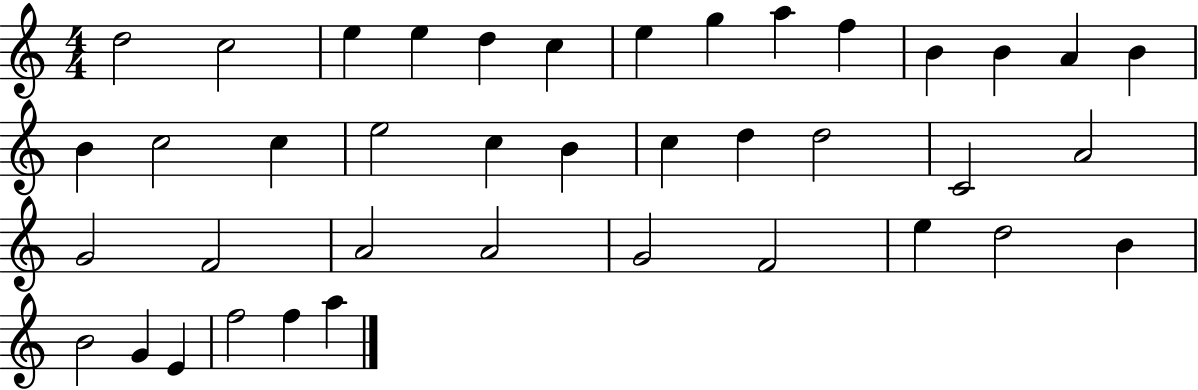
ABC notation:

X:1
T:
M:4/4
L:1/8
K:C
d4 c4 | e2 e2 d2 c2 | e2 g2 a2 f2 | B2 B2 A2 B2 |
B2 c4 c2 | e4 c2 B2 | c2 d2 d4 | C4 A4 |
G4 F4 | A4 A4 | G4 F4 | e2 d4 B2 |
B4 G2 E2 | f4 f2 a2 |]